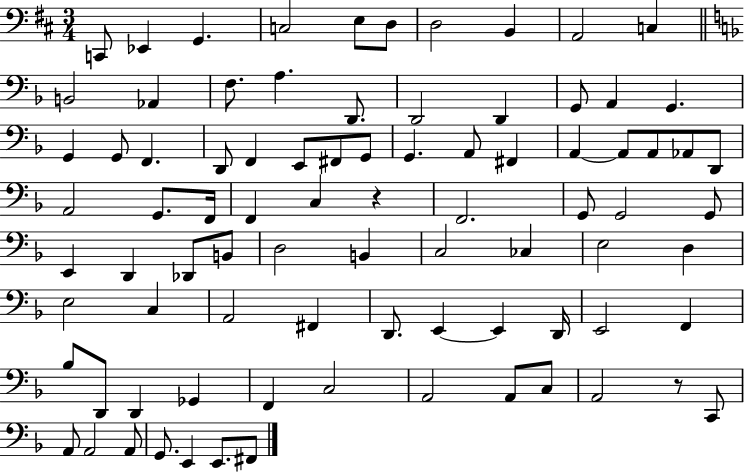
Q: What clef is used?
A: bass